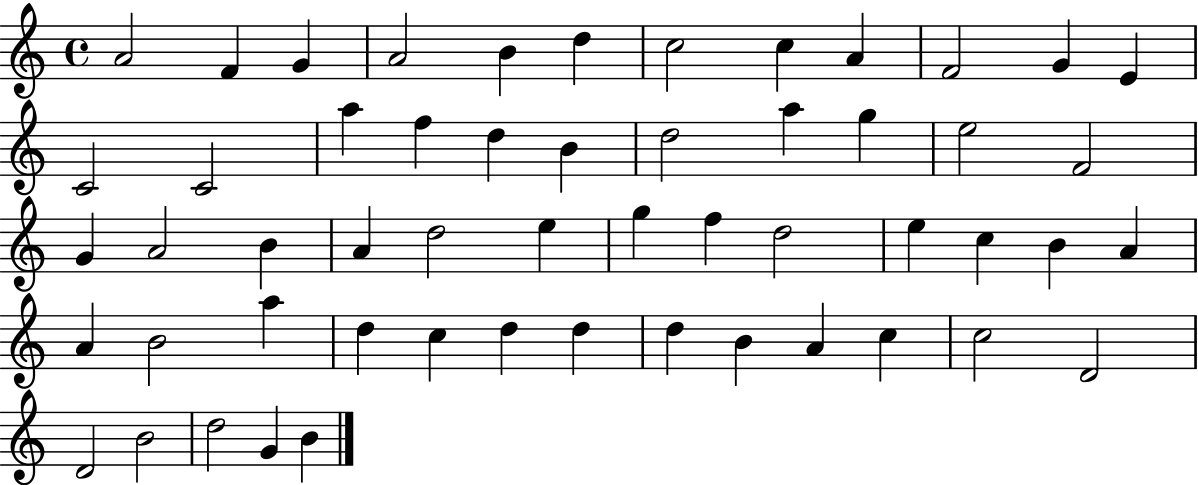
{
  \clef treble
  \time 4/4
  \defaultTimeSignature
  \key c \major
  a'2 f'4 g'4 | a'2 b'4 d''4 | c''2 c''4 a'4 | f'2 g'4 e'4 | \break c'2 c'2 | a''4 f''4 d''4 b'4 | d''2 a''4 g''4 | e''2 f'2 | \break g'4 a'2 b'4 | a'4 d''2 e''4 | g''4 f''4 d''2 | e''4 c''4 b'4 a'4 | \break a'4 b'2 a''4 | d''4 c''4 d''4 d''4 | d''4 b'4 a'4 c''4 | c''2 d'2 | \break d'2 b'2 | d''2 g'4 b'4 | \bar "|."
}